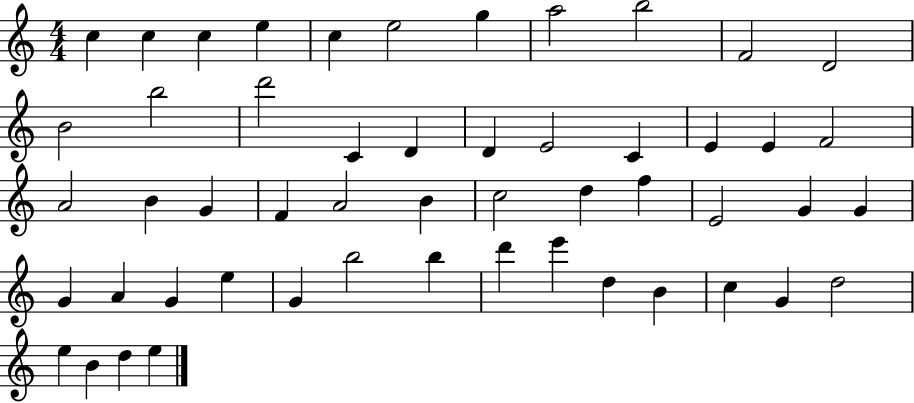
X:1
T:
M:4/4
L:1/8
K:C
c2 c2 c2 e2 | c2 e4 g2 | a4 b4 | F4 D4 |
B4 b4 | d'4 C2 D2 | D2 E4 C2 | E2 E2 F4 |
A4 B2 G2 | F2 A4 B2 | c4 d2 f2 | E4 G2 G2 |
G2 A2 G2 e2 | G2 b4 b2 | d'2 e'2 d2 B2 | c2 G2 d4 |
e2 B2 d2 e2 |]